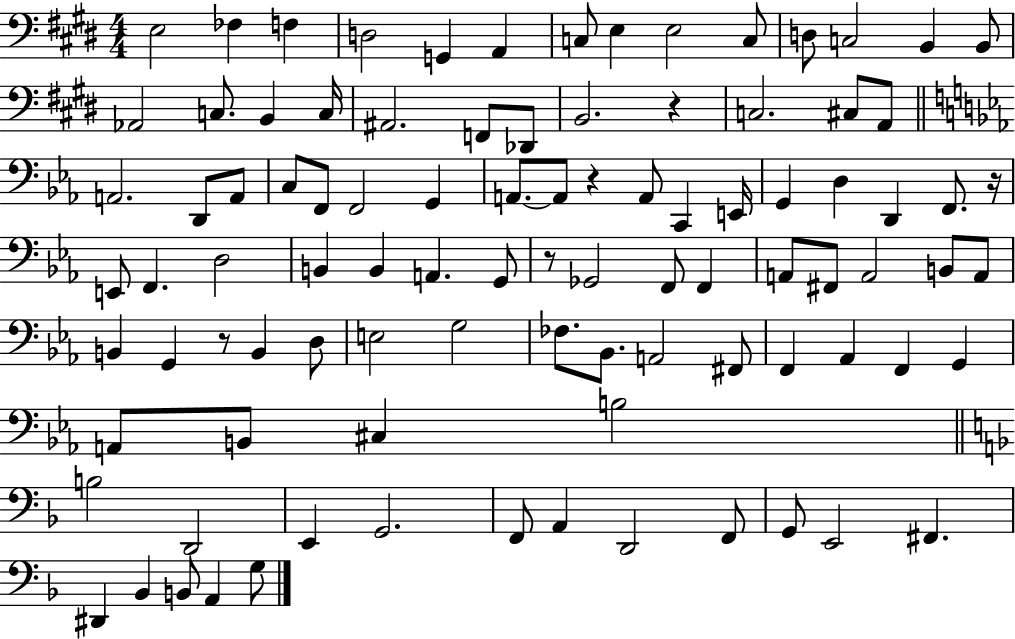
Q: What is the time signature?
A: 4/4